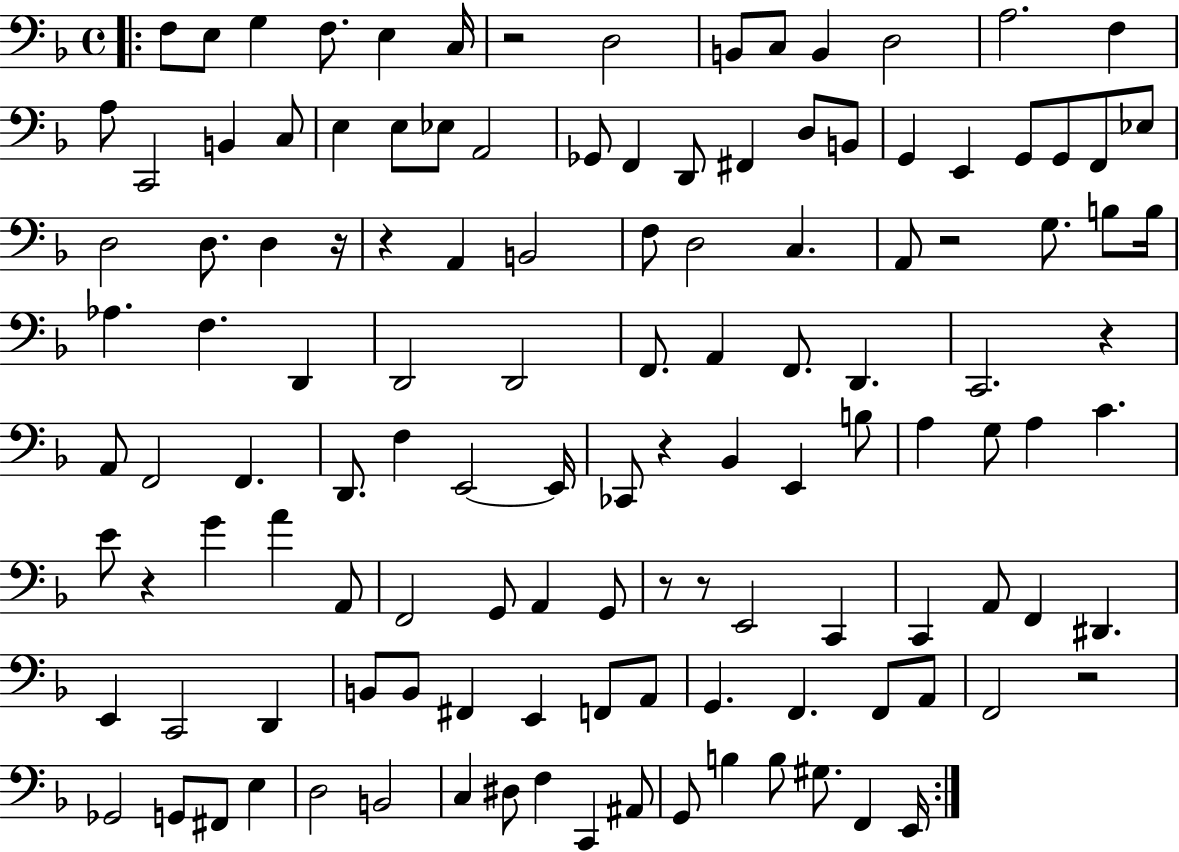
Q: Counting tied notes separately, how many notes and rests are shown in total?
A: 125